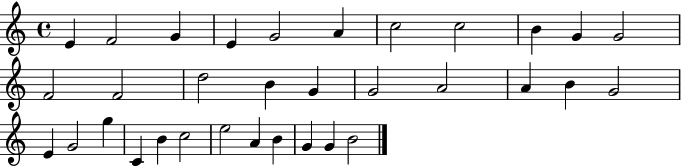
E4/q F4/h G4/q E4/q G4/h A4/q C5/h C5/h B4/q G4/q G4/h F4/h F4/h D5/h B4/q G4/q G4/h A4/h A4/q B4/q G4/h E4/q G4/h G5/q C4/q B4/q C5/h E5/h A4/q B4/q G4/q G4/q B4/h